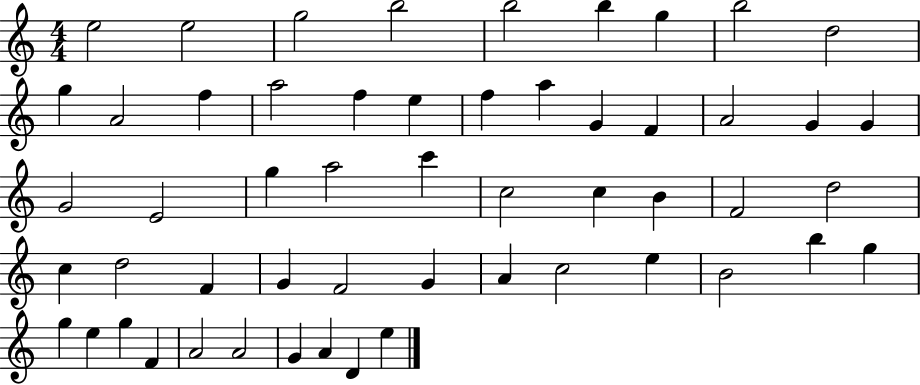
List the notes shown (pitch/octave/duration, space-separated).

E5/h E5/h G5/h B5/h B5/h B5/q G5/q B5/h D5/h G5/q A4/h F5/q A5/h F5/q E5/q F5/q A5/q G4/q F4/q A4/h G4/q G4/q G4/h E4/h G5/q A5/h C6/q C5/h C5/q B4/q F4/h D5/h C5/q D5/h F4/q G4/q F4/h G4/q A4/q C5/h E5/q B4/h B5/q G5/q G5/q E5/q G5/q F4/q A4/h A4/h G4/q A4/q D4/q E5/q